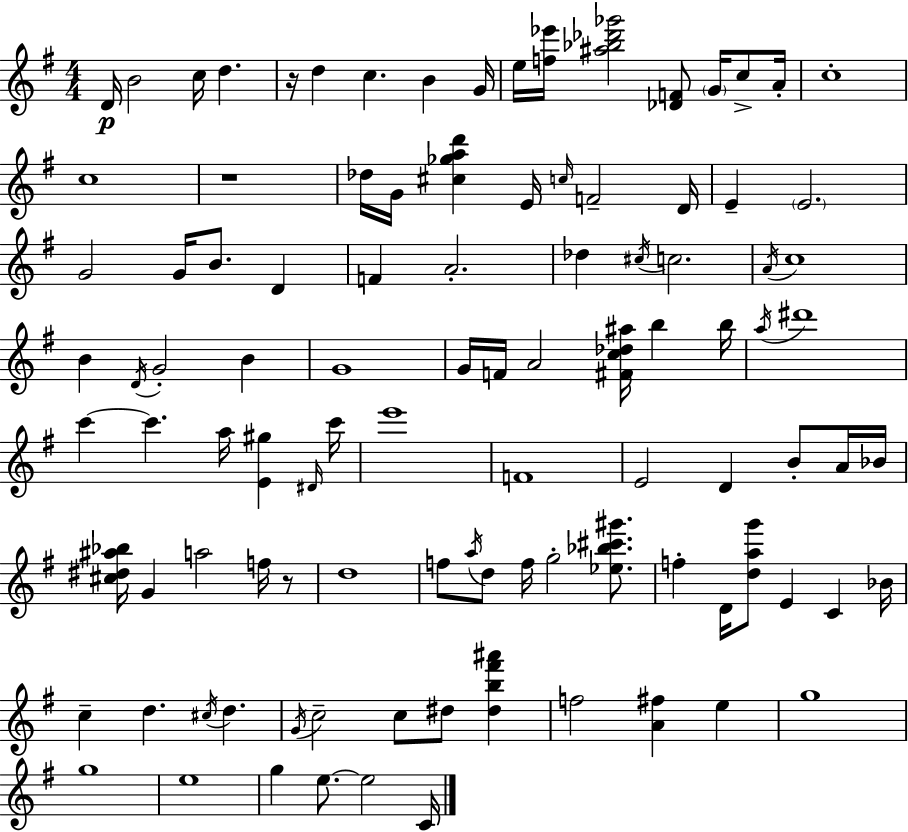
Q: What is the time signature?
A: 4/4